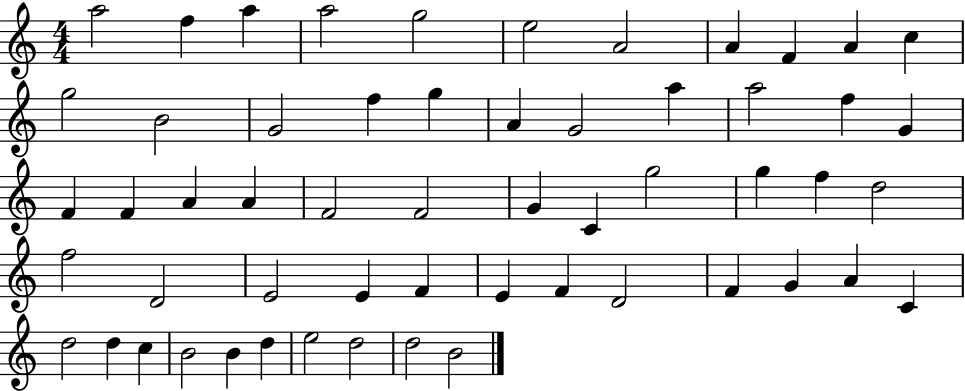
A5/h F5/q A5/q A5/h G5/h E5/h A4/h A4/q F4/q A4/q C5/q G5/h B4/h G4/h F5/q G5/q A4/q G4/h A5/q A5/h F5/q G4/q F4/q F4/q A4/q A4/q F4/h F4/h G4/q C4/q G5/h G5/q F5/q D5/h F5/h D4/h E4/h E4/q F4/q E4/q F4/q D4/h F4/q G4/q A4/q C4/q D5/h D5/q C5/q B4/h B4/q D5/q E5/h D5/h D5/h B4/h